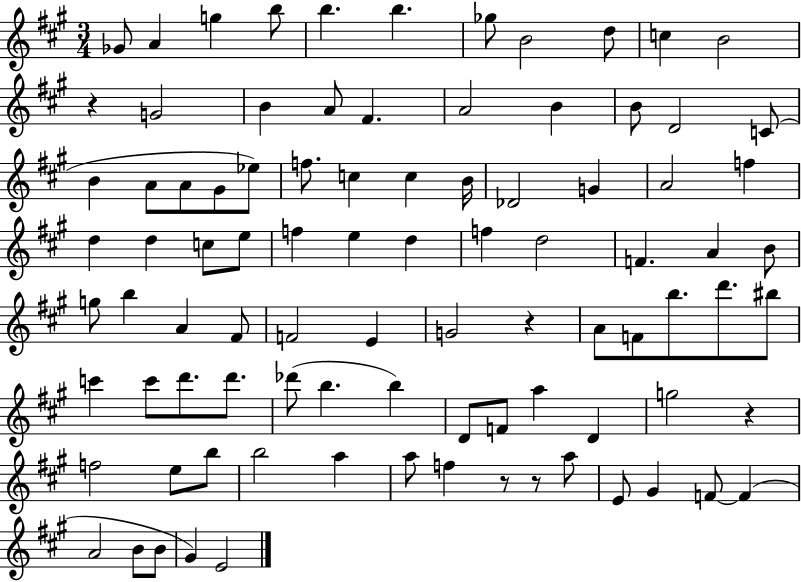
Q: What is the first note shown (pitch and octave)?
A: Gb4